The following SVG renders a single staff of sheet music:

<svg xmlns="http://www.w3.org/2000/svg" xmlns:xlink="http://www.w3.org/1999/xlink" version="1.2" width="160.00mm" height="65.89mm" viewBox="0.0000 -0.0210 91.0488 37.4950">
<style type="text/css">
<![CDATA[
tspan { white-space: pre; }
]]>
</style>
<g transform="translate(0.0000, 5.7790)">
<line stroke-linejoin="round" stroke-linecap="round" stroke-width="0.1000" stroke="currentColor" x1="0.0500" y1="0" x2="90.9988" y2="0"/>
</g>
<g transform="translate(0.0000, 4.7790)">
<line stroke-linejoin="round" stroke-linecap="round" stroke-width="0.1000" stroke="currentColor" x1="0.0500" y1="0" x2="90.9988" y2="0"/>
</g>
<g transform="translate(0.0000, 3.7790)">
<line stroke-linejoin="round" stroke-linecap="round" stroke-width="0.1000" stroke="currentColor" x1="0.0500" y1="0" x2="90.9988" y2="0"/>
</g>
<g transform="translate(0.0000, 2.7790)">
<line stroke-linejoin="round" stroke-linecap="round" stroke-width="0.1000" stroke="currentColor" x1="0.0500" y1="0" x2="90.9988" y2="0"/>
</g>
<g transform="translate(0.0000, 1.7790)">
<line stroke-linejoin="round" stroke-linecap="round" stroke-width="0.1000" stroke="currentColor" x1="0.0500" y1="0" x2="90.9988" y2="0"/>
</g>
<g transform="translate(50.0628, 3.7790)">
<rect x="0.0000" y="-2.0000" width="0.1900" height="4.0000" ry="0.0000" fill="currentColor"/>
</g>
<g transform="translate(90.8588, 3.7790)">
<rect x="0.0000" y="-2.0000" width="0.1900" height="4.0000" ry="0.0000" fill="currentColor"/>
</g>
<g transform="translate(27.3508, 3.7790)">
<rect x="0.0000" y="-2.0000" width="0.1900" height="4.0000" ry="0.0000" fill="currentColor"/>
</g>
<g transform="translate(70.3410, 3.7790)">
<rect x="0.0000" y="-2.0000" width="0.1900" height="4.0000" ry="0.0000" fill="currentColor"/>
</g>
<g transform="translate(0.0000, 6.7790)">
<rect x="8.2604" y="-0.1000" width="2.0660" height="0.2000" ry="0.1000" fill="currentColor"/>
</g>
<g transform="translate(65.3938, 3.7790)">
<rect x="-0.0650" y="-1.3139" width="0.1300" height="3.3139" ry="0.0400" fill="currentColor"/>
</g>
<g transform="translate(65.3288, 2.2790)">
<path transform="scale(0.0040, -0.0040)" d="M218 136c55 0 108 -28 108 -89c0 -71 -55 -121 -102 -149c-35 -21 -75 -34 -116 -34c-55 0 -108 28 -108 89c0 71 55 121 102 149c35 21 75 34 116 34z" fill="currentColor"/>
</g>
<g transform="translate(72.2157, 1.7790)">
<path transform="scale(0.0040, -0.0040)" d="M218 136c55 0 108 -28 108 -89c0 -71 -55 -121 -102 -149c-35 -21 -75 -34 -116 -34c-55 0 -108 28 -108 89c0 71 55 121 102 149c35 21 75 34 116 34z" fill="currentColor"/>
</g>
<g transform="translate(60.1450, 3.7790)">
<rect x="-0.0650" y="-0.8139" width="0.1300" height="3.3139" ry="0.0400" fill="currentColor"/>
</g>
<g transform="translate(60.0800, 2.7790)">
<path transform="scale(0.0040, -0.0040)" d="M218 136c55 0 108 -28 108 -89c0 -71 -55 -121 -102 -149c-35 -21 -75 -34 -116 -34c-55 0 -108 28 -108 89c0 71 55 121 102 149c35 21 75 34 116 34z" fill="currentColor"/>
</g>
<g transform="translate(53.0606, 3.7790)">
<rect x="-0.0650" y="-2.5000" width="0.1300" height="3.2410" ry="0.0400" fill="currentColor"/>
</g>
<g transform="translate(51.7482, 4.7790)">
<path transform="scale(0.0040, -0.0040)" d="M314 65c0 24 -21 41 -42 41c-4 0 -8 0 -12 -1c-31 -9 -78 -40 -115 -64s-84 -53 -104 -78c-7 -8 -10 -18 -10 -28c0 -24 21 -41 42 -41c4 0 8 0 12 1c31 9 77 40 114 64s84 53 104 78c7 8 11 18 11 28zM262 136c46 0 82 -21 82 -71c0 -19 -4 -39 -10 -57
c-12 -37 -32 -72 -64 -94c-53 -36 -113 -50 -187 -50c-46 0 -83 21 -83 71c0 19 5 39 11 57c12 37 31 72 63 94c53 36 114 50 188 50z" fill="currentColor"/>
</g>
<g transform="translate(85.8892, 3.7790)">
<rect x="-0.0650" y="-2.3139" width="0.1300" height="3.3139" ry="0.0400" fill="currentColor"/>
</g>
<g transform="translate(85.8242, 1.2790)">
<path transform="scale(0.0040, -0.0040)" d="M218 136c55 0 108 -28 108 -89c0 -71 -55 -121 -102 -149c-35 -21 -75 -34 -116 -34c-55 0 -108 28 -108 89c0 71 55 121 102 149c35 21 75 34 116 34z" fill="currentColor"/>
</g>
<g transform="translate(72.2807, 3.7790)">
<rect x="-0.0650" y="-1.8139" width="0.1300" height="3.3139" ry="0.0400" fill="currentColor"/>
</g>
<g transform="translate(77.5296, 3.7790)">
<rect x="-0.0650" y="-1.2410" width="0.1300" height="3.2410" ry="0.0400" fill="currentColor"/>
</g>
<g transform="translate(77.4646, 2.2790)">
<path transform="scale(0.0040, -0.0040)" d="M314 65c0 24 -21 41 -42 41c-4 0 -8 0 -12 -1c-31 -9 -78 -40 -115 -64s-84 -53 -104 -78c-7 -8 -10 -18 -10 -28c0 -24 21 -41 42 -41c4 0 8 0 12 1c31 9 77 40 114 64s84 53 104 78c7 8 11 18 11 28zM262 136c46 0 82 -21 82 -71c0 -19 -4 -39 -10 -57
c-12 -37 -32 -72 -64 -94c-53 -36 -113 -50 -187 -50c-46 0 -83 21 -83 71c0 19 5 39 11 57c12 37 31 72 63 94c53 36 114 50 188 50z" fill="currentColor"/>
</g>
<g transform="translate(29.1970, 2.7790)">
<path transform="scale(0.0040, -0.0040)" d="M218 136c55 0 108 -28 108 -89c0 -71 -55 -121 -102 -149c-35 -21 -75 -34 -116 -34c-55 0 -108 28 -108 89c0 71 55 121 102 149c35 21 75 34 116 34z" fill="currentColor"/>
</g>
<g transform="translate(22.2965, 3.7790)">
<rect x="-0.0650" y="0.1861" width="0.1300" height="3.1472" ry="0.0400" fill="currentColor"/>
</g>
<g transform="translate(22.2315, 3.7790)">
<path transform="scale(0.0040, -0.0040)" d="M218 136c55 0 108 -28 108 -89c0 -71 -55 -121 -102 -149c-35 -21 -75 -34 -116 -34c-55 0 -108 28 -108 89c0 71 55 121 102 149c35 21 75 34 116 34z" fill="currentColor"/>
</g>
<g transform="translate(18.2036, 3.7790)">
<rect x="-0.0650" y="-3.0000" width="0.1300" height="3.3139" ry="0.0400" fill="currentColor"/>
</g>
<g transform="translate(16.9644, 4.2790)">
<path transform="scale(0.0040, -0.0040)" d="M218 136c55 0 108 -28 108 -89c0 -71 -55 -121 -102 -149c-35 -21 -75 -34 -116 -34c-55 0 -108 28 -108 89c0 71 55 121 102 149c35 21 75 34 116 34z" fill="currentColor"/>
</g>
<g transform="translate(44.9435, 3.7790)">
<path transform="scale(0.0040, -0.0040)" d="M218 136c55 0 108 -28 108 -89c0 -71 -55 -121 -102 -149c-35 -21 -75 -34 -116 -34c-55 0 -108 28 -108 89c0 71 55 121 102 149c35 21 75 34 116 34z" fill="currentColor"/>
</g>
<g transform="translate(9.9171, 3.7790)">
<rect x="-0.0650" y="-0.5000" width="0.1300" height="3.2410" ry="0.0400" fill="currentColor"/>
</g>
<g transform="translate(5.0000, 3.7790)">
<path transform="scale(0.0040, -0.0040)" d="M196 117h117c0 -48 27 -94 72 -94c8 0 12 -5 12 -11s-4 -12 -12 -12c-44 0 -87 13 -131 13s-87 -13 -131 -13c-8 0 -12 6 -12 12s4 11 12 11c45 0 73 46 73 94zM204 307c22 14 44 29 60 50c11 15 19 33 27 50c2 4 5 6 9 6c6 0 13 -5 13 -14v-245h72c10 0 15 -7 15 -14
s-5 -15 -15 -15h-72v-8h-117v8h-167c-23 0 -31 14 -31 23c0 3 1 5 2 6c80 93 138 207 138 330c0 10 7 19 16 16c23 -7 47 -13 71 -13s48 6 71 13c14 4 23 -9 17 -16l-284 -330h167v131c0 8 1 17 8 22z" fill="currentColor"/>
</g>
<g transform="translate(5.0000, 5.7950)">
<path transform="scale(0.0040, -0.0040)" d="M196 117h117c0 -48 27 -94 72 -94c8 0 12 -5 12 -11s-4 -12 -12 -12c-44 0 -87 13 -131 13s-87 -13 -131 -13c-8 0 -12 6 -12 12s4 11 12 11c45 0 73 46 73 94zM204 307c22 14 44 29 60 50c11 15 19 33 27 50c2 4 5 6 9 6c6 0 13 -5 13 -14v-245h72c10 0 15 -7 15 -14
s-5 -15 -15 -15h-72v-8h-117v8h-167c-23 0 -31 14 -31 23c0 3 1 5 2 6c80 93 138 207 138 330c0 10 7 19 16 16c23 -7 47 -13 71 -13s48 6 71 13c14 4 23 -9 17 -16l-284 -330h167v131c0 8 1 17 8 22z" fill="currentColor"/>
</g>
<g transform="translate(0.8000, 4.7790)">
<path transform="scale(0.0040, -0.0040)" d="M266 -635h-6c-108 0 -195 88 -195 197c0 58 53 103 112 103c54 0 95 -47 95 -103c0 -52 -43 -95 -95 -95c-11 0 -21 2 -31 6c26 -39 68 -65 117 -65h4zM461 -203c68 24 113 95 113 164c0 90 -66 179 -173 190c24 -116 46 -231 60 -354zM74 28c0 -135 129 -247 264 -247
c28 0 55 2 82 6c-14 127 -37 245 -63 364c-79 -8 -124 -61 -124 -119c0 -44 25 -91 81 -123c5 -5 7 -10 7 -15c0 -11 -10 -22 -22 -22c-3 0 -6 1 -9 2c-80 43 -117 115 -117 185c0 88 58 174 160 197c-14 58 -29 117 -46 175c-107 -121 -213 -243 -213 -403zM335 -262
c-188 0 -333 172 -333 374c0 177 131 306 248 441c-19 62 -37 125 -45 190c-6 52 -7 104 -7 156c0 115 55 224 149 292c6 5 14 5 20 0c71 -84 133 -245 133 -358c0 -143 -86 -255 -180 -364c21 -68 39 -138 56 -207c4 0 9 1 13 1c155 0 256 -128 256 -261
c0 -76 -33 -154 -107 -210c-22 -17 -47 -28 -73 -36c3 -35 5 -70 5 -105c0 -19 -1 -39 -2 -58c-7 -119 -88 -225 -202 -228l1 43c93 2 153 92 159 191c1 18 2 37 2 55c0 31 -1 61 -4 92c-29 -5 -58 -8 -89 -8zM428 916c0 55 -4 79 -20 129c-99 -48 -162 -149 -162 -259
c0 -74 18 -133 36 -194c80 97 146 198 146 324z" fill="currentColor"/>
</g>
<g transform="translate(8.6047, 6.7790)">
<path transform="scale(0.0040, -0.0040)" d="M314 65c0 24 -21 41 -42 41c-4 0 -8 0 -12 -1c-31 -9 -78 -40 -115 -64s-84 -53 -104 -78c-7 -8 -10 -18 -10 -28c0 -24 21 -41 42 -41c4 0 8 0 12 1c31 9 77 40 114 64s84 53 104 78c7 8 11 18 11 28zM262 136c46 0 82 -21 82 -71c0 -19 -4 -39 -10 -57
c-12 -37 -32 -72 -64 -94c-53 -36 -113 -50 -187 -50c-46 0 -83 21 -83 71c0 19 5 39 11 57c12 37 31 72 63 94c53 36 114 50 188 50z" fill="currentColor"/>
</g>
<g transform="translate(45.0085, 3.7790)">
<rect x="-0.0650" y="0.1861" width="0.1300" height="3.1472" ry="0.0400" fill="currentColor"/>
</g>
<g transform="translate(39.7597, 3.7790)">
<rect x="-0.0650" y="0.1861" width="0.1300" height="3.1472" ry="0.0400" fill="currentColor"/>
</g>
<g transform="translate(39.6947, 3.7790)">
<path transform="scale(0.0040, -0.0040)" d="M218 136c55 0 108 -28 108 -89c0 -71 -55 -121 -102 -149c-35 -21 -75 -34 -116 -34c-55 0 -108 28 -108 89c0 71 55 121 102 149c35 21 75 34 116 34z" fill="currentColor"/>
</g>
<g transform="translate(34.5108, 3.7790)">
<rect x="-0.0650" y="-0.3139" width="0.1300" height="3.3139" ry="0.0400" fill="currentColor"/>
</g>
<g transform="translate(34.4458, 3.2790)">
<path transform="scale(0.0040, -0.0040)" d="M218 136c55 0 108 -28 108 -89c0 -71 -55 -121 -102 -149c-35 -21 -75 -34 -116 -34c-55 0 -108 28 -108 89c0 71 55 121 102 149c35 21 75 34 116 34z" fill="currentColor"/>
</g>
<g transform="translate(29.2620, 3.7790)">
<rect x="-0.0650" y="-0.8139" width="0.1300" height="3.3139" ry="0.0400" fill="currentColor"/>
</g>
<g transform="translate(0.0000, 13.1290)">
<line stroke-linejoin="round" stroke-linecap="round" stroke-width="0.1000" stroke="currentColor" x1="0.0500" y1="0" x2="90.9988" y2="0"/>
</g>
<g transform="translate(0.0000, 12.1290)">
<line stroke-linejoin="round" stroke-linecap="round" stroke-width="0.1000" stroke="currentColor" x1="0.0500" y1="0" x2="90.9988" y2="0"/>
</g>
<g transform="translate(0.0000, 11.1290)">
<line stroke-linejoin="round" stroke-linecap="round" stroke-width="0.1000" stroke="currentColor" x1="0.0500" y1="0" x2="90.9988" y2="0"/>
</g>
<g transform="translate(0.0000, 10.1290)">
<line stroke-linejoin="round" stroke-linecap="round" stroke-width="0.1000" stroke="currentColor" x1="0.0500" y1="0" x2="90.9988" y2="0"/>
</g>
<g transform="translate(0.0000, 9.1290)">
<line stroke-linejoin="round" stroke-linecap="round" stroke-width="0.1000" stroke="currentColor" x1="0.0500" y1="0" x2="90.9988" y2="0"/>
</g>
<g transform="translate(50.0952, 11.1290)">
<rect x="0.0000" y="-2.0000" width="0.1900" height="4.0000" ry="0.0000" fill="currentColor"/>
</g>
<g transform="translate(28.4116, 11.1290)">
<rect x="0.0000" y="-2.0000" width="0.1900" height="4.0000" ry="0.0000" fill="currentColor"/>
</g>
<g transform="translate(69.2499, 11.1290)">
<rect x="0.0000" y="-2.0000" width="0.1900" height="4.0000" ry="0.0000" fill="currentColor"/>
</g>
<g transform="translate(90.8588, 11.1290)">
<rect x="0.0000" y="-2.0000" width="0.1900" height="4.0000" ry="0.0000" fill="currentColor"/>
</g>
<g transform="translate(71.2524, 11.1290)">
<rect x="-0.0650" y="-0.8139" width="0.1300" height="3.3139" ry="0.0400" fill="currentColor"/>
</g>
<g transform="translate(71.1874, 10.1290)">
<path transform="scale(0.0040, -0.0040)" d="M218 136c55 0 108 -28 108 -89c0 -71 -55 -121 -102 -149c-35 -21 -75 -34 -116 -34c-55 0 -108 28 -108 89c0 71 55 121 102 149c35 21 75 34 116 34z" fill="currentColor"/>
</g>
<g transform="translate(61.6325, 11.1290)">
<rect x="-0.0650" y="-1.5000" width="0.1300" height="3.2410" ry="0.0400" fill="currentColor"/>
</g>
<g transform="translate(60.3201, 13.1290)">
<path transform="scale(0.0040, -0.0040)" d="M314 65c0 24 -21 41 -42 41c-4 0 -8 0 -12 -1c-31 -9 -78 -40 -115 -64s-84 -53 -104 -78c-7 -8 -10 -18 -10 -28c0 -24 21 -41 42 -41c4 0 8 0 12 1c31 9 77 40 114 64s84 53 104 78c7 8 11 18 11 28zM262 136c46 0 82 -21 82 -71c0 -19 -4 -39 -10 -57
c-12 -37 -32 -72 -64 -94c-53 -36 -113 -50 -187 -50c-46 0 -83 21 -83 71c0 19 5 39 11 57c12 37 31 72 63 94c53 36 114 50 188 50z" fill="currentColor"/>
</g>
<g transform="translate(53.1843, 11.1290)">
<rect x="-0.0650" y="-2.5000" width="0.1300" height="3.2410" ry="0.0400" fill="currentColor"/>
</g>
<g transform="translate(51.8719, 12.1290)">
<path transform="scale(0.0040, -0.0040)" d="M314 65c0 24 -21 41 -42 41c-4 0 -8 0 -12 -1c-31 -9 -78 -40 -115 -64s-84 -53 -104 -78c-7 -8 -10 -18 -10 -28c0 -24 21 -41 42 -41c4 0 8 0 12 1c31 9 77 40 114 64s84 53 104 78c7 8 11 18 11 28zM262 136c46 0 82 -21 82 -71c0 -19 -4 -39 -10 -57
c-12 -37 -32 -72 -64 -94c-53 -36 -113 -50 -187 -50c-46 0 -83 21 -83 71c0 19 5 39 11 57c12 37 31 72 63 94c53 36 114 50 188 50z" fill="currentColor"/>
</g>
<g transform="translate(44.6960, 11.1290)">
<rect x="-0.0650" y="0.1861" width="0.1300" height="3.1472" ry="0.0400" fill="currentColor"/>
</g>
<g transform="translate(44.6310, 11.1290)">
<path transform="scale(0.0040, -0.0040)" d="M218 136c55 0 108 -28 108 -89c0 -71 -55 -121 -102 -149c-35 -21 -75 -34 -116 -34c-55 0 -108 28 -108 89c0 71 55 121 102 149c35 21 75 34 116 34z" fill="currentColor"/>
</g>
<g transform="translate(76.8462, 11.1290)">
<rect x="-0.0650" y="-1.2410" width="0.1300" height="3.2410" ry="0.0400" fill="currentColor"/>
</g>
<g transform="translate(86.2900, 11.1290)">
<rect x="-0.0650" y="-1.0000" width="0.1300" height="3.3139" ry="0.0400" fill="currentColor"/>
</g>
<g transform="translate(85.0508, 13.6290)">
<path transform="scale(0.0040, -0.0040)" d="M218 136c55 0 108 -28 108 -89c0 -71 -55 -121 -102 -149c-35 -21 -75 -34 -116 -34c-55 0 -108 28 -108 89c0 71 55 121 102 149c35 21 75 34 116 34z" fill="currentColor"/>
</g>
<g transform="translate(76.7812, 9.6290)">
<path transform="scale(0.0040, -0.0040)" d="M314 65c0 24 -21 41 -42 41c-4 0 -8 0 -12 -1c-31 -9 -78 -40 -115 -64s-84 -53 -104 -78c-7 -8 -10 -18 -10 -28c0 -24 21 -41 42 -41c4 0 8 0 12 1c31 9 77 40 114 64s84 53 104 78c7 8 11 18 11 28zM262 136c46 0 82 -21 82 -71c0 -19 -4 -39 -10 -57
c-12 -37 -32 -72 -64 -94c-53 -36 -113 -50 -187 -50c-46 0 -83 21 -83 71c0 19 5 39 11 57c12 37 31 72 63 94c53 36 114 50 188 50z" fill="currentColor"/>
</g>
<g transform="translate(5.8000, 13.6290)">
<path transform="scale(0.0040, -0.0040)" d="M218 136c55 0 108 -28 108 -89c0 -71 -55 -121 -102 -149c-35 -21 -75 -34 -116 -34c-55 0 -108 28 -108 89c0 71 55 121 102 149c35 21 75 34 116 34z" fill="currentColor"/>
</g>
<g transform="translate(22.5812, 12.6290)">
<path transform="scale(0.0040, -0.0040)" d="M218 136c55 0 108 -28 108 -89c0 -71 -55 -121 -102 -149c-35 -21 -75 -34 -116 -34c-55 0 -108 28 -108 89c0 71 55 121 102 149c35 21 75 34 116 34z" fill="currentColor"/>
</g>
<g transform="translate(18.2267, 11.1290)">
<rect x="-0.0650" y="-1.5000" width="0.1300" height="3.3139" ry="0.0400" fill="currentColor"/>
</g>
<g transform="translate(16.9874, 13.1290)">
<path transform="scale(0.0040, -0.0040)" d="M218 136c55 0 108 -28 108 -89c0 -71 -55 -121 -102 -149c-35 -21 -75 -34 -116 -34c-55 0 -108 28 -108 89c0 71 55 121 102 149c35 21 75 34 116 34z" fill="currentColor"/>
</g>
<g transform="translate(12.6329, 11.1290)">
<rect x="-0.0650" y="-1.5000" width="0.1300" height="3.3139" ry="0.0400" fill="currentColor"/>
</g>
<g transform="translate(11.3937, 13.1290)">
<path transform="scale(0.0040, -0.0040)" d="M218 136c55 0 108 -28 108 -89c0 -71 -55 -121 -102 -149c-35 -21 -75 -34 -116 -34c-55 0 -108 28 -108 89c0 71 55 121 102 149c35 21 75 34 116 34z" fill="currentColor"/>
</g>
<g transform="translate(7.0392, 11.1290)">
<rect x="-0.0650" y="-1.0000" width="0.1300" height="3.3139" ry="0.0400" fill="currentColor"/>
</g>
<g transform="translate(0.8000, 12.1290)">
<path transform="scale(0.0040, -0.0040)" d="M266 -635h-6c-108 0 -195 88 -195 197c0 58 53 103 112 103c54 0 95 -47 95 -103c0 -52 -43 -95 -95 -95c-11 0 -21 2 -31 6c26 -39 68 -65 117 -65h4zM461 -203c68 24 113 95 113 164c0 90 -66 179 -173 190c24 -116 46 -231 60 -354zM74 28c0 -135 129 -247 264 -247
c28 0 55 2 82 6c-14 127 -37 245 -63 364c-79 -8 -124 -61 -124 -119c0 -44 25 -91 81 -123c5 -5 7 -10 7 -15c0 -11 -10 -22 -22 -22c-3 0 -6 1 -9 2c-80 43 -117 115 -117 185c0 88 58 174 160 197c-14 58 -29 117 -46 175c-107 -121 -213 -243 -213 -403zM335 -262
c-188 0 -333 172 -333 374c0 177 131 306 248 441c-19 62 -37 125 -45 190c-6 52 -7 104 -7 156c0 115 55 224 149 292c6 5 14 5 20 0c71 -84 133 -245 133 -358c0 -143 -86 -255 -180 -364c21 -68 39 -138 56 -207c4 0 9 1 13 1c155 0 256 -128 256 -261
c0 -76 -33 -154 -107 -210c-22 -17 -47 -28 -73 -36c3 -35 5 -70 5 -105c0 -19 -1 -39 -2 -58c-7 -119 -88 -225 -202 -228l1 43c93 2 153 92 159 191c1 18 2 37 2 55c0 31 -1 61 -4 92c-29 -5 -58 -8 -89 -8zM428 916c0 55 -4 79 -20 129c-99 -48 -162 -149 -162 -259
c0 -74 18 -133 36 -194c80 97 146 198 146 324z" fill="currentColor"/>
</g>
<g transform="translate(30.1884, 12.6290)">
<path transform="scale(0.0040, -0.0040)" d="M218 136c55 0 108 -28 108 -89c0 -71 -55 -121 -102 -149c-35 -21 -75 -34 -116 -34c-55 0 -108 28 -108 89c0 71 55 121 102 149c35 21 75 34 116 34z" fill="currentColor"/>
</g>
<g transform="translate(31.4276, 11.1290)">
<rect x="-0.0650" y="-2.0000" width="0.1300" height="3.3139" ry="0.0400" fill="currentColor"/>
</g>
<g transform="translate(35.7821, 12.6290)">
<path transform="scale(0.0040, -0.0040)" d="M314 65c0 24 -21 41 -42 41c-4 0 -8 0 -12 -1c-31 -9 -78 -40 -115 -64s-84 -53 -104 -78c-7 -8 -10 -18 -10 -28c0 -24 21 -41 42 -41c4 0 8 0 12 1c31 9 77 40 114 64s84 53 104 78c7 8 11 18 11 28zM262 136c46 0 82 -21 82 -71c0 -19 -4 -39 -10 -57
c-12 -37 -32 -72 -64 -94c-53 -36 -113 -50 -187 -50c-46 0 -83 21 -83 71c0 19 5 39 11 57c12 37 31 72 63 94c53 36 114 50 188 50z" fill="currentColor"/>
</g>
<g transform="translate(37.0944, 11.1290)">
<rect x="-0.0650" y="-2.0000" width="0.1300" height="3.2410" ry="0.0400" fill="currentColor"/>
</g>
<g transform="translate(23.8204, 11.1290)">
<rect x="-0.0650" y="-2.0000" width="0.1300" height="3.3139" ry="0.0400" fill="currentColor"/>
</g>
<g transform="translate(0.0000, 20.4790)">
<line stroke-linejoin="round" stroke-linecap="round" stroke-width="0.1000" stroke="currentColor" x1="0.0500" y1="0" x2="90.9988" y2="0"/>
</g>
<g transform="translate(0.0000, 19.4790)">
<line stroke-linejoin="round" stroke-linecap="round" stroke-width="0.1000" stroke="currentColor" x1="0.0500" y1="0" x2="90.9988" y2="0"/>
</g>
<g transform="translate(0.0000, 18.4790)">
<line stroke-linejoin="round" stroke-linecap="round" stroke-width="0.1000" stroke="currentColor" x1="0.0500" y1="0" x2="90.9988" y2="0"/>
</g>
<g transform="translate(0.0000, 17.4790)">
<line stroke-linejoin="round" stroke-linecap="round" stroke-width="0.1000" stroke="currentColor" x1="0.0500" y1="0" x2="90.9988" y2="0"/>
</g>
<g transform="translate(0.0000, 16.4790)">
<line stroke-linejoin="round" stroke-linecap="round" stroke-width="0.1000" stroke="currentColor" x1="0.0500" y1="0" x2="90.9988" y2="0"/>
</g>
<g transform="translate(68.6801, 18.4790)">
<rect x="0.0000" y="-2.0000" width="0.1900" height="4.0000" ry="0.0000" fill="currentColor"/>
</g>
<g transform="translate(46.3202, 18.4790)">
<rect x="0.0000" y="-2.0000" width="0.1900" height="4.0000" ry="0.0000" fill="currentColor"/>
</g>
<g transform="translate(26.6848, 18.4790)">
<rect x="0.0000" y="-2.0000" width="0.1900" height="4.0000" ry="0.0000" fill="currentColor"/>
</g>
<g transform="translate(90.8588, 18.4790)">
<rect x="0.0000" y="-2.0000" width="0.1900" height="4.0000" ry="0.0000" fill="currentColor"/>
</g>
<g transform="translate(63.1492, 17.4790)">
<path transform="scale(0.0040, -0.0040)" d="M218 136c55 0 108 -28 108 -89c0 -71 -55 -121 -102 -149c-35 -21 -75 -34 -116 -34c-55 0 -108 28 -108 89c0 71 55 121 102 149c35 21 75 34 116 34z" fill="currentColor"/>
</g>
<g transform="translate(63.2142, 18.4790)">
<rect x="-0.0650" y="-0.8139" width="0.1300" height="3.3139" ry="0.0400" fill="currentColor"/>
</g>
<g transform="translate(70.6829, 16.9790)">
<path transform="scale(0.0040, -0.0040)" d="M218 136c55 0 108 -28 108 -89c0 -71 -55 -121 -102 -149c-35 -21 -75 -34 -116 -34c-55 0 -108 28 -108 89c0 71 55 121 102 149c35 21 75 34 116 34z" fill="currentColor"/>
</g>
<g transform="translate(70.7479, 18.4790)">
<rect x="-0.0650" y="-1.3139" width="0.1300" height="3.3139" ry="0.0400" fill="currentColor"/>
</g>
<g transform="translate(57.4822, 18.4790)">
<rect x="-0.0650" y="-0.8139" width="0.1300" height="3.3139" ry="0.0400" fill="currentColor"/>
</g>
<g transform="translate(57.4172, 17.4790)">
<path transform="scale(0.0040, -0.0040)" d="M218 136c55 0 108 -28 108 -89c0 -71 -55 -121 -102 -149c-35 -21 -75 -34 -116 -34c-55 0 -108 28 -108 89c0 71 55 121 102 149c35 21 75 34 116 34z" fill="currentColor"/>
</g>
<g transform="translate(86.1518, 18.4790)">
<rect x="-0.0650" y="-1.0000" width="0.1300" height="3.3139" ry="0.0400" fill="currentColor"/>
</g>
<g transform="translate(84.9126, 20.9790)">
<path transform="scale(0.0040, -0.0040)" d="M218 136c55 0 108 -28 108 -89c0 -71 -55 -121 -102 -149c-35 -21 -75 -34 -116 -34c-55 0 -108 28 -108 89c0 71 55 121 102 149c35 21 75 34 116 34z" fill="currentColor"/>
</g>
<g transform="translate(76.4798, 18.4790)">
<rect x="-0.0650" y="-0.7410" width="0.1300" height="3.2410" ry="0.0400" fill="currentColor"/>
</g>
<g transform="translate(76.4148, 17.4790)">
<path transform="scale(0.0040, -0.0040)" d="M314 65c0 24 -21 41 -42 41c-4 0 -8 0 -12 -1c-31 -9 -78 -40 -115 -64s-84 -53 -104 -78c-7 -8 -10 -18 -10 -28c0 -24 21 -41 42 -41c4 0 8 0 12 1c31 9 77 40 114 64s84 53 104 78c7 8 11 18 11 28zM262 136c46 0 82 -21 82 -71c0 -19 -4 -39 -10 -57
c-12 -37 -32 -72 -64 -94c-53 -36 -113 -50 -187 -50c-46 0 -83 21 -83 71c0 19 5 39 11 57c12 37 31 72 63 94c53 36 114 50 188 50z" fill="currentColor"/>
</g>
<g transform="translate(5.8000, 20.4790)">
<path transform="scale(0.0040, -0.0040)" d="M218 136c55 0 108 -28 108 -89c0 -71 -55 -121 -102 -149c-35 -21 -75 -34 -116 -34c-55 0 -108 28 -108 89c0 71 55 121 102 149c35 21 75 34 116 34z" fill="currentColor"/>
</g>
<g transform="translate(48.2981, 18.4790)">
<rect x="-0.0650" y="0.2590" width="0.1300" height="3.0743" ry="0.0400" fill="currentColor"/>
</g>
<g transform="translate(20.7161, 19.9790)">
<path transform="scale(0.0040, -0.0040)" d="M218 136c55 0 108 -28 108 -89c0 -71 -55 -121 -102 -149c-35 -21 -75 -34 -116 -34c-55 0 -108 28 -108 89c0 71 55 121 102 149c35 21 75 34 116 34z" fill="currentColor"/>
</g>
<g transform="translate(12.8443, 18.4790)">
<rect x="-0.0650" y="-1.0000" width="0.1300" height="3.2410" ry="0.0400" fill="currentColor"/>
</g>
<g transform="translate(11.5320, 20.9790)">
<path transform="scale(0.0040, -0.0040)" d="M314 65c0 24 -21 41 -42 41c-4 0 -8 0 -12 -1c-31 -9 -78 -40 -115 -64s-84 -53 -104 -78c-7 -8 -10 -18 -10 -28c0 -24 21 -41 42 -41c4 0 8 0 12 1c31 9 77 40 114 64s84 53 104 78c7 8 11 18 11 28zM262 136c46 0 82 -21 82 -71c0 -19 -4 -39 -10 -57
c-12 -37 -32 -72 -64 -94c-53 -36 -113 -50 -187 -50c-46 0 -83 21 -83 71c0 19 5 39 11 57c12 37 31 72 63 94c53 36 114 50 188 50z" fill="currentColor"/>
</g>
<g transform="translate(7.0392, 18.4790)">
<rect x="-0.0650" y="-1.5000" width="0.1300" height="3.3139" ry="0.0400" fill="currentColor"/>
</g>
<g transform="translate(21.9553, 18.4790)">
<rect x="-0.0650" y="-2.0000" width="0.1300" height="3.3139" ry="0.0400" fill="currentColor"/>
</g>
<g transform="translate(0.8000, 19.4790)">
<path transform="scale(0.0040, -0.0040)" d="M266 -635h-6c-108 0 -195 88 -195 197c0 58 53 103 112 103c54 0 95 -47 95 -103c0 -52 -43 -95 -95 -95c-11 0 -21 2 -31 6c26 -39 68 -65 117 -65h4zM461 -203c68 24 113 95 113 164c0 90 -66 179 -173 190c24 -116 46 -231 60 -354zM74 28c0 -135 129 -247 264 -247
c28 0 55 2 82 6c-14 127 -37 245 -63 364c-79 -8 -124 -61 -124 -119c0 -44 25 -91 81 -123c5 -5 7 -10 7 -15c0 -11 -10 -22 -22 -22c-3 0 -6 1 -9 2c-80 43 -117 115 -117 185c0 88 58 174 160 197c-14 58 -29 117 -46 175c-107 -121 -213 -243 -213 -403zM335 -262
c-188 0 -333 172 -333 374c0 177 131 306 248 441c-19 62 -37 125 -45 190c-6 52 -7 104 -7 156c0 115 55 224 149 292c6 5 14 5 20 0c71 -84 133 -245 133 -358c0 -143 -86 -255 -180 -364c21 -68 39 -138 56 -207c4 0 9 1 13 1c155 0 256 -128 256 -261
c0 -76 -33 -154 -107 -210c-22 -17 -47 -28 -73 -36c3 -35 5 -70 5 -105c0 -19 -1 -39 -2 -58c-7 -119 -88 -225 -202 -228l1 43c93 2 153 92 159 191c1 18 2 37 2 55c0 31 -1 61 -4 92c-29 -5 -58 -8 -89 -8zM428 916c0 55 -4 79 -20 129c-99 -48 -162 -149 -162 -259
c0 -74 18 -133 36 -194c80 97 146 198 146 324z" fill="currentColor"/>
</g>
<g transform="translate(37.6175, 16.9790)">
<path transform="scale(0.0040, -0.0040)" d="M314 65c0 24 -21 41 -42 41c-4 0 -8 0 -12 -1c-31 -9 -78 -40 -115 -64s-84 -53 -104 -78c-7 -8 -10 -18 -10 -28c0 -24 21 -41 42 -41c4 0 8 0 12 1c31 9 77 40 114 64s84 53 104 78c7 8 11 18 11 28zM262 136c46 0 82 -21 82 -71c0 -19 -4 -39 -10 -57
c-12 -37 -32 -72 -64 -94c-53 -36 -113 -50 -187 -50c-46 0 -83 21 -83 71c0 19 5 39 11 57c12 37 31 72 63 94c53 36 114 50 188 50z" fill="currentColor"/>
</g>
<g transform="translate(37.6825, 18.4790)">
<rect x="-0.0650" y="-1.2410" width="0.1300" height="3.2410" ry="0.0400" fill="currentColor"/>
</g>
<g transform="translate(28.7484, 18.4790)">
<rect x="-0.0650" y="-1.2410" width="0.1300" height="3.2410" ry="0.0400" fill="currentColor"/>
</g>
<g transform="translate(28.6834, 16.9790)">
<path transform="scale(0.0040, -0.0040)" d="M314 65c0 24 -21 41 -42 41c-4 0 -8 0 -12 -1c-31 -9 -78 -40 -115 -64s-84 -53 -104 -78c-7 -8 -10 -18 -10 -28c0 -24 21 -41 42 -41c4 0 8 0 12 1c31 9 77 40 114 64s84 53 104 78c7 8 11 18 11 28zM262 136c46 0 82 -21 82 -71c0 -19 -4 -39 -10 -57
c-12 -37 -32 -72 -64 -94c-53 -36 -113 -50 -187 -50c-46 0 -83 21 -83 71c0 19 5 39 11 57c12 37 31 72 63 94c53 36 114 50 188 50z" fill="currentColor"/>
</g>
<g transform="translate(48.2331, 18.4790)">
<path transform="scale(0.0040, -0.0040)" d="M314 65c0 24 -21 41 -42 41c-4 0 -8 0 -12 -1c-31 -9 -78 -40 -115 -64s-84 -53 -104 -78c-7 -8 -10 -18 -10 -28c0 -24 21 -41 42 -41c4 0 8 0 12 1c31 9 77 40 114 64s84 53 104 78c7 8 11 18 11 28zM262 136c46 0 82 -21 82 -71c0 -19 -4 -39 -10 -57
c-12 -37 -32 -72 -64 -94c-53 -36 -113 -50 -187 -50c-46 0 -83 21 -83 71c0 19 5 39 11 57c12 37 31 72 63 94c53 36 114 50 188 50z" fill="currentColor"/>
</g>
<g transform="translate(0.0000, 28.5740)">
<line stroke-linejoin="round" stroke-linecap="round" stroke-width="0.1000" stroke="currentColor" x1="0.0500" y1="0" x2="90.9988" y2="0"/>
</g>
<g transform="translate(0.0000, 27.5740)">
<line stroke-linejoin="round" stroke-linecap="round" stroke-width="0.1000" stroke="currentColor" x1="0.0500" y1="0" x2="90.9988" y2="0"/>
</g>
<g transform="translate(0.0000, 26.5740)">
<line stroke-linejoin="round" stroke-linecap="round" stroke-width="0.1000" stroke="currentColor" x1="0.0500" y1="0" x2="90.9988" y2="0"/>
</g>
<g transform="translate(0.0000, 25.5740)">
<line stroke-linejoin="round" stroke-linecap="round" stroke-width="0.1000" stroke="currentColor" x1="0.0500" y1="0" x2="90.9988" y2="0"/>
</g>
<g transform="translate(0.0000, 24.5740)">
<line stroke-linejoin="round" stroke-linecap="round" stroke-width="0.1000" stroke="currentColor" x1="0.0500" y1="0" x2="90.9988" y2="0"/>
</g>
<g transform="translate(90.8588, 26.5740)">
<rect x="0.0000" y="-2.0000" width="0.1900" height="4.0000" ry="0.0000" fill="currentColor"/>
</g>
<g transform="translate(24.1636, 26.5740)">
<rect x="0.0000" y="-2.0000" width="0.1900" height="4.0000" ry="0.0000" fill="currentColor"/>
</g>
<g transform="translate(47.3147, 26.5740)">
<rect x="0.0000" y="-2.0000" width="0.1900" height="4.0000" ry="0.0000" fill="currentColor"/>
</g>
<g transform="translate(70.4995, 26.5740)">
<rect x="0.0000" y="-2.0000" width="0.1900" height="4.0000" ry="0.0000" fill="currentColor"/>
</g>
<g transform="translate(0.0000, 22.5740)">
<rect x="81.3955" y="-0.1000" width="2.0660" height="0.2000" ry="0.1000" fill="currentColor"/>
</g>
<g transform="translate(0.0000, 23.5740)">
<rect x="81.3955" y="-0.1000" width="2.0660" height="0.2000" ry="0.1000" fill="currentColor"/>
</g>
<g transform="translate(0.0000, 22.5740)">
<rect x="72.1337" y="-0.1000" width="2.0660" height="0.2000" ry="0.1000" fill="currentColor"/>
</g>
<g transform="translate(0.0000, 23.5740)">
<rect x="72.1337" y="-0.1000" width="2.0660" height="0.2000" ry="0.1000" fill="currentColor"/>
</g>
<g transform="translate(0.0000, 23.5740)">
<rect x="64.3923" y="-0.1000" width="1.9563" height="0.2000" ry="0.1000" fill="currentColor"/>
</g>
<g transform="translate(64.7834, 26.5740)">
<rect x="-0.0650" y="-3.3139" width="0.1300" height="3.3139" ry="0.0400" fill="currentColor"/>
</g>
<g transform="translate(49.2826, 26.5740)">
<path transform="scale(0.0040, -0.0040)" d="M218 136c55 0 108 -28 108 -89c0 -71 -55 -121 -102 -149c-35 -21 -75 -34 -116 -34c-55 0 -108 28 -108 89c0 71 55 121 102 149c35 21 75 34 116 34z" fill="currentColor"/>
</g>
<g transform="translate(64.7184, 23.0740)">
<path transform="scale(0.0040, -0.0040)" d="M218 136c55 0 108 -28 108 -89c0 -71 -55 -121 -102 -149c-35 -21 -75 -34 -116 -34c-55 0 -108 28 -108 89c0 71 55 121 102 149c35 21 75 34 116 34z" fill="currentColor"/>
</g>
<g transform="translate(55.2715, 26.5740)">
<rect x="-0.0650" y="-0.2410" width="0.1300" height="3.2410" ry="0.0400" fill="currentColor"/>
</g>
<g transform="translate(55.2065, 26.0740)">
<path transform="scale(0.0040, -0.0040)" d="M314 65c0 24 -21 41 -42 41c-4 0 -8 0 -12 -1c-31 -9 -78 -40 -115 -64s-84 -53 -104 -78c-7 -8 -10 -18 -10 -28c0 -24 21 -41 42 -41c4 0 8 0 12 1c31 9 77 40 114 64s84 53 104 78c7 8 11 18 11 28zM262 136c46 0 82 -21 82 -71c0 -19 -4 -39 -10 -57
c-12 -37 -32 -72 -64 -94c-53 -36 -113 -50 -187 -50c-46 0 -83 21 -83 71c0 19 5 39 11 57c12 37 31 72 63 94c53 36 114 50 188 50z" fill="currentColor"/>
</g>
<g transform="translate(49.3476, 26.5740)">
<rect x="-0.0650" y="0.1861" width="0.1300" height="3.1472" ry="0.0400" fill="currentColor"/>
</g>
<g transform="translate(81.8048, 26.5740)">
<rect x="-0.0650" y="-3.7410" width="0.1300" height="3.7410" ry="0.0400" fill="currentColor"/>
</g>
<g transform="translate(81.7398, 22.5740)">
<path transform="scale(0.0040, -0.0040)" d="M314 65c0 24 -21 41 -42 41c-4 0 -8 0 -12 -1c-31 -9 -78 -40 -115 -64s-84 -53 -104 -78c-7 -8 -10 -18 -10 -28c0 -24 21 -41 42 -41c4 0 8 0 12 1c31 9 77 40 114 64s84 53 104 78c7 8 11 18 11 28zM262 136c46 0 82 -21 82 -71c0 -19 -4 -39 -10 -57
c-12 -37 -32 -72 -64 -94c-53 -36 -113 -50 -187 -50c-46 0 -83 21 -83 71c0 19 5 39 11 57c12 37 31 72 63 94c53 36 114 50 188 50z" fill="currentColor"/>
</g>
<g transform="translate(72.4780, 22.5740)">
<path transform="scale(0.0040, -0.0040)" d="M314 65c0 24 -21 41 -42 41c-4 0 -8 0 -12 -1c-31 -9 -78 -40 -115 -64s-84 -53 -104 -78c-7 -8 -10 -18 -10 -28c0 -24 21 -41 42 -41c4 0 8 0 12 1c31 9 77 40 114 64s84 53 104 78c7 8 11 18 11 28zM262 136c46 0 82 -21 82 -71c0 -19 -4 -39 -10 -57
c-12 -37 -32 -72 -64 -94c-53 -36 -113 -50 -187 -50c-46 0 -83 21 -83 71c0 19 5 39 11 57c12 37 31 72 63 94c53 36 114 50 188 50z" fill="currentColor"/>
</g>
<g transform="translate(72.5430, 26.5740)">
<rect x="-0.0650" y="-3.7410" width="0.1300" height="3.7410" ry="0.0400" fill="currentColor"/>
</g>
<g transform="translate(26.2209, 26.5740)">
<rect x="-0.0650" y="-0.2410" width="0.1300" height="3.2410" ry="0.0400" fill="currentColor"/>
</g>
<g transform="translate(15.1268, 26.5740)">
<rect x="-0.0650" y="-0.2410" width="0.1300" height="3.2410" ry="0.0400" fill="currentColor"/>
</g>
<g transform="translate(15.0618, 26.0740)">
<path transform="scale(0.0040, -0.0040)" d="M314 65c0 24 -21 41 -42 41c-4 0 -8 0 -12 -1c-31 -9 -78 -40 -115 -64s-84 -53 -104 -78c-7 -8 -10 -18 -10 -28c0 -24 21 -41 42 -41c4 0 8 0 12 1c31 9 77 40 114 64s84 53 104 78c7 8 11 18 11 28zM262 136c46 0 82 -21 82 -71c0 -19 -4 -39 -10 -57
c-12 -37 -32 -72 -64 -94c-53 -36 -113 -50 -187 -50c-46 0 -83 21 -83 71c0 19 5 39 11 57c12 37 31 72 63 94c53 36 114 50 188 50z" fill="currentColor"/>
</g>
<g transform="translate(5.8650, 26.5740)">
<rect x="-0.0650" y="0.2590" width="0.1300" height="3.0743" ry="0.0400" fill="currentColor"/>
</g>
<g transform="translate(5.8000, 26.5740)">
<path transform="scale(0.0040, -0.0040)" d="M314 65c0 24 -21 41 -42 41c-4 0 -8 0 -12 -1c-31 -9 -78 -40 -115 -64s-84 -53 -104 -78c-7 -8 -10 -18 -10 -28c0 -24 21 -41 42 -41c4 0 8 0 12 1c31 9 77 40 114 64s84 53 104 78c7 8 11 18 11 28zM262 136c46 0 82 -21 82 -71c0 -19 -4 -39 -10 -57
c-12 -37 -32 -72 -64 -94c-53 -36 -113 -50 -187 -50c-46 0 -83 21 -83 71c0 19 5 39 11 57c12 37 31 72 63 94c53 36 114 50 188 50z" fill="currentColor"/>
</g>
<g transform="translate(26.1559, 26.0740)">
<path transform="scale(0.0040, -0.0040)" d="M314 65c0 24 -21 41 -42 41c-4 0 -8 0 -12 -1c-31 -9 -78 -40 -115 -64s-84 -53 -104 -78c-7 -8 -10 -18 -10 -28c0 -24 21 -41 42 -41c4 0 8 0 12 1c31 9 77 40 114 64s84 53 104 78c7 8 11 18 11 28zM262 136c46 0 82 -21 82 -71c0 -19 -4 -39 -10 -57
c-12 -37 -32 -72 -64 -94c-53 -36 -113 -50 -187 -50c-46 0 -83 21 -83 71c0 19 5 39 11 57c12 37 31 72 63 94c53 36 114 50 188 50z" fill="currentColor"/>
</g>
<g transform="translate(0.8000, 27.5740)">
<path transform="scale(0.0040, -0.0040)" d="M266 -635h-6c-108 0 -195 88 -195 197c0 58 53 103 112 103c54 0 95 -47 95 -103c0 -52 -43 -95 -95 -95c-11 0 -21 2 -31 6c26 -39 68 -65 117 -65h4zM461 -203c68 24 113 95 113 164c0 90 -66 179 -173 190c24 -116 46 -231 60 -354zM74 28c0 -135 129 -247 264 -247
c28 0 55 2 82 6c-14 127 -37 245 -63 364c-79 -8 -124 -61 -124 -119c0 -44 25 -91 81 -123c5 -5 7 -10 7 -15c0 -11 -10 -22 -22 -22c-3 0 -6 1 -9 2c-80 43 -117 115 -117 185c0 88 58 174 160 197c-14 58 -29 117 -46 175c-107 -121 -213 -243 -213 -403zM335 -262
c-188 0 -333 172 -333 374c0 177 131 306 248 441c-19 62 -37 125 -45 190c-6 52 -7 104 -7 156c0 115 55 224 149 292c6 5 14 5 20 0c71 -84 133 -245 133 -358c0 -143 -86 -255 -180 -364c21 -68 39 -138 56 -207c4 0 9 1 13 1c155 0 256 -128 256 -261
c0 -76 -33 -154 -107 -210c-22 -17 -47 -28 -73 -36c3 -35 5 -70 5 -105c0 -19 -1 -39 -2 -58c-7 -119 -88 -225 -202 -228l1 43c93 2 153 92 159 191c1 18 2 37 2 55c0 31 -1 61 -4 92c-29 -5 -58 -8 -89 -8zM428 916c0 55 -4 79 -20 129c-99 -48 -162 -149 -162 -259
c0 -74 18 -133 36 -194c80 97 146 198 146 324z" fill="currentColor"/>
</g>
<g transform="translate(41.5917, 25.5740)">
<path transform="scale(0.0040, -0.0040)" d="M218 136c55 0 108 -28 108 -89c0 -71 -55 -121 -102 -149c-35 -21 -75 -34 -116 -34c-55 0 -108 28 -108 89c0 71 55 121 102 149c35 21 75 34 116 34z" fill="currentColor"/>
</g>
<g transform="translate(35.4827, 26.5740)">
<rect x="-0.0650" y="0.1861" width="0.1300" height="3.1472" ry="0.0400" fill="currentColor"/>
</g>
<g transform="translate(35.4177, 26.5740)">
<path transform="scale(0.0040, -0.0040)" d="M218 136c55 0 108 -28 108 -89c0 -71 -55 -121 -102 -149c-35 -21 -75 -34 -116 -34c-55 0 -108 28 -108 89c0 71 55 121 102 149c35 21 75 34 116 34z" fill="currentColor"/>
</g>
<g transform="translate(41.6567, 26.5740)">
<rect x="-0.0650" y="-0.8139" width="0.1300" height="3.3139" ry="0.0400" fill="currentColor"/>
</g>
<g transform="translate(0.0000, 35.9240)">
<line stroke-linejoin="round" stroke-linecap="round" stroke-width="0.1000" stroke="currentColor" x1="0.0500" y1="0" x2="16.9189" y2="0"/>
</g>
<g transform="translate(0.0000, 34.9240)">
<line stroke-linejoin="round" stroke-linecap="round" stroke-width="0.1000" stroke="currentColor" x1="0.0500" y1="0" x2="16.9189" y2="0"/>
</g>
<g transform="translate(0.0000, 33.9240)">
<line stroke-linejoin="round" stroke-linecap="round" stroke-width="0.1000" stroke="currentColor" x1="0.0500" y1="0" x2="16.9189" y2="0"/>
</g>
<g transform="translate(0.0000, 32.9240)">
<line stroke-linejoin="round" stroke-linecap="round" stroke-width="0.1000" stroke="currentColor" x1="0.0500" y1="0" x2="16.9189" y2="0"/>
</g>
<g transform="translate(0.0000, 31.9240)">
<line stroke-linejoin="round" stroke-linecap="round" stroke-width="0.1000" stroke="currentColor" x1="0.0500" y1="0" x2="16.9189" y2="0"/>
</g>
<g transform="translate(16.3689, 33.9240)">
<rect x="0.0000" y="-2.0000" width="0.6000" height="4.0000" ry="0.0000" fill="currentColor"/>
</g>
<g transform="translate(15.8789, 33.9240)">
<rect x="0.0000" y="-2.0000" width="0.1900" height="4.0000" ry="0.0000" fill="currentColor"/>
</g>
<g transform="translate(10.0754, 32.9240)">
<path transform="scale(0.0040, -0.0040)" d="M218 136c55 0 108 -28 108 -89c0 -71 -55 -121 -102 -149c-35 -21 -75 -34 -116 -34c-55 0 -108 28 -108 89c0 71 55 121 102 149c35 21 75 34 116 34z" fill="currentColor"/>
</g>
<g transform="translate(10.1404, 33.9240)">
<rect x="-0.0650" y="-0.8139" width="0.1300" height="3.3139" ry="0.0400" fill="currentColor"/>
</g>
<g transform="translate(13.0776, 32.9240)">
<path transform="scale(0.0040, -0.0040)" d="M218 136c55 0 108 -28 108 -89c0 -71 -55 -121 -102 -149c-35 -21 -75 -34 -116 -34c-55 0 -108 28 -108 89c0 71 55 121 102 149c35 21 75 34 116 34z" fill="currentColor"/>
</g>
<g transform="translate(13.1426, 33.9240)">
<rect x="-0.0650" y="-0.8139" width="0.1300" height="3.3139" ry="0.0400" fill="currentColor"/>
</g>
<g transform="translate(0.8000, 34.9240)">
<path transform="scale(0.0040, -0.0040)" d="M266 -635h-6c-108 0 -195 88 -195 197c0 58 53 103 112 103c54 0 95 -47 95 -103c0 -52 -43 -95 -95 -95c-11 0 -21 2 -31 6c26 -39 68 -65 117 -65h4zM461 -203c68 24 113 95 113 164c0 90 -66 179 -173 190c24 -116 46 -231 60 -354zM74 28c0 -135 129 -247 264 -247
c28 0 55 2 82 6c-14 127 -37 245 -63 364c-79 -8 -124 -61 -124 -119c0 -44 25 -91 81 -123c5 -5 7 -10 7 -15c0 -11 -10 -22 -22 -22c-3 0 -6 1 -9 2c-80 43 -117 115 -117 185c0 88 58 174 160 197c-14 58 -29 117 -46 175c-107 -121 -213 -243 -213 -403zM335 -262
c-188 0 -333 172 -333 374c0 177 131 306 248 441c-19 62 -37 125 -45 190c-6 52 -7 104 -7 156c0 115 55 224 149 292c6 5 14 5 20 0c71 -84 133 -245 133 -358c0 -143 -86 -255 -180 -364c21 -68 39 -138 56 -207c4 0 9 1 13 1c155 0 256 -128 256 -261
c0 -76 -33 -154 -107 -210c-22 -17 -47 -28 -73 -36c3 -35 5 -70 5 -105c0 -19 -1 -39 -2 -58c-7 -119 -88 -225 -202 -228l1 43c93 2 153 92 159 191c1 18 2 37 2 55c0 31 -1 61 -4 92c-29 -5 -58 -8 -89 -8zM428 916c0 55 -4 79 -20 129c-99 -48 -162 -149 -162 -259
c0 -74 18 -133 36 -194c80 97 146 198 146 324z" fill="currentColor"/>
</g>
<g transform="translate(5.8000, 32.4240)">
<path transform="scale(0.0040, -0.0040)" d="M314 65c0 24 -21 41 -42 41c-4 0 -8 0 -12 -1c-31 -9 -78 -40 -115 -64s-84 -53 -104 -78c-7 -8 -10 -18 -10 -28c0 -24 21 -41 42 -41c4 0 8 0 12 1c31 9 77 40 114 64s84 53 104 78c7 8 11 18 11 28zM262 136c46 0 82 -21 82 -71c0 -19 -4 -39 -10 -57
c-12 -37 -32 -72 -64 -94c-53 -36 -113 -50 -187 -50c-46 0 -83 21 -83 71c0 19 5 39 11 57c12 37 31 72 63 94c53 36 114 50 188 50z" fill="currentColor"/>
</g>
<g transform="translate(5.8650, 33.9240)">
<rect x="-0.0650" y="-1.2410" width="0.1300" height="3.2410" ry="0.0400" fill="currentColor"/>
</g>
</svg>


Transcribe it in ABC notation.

X:1
T:
M:4/4
L:1/8
K:C
C4 A2 B2 | d2 c2 B2 B2 | G4 d2 e2 | f2 e4 g2 |
D2 E2 E2 F2 | F2 F4 B2 | G4 E4 | d2 e4 D2 |
E2 D4 F2 | e4 e4 | B4 d2 d2 | e2 d4 D2 |
B4 c4 | c4 B2 d2 | B2 c4 b2 | c'4 c'4 |
e4 d2 d2 |]